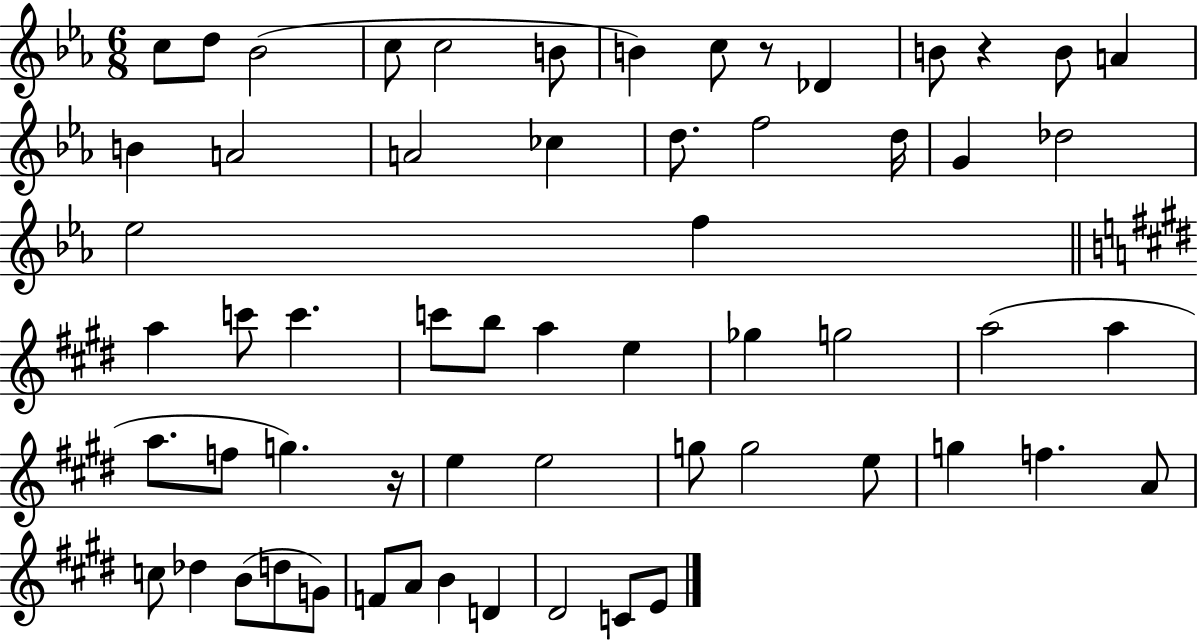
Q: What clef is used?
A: treble